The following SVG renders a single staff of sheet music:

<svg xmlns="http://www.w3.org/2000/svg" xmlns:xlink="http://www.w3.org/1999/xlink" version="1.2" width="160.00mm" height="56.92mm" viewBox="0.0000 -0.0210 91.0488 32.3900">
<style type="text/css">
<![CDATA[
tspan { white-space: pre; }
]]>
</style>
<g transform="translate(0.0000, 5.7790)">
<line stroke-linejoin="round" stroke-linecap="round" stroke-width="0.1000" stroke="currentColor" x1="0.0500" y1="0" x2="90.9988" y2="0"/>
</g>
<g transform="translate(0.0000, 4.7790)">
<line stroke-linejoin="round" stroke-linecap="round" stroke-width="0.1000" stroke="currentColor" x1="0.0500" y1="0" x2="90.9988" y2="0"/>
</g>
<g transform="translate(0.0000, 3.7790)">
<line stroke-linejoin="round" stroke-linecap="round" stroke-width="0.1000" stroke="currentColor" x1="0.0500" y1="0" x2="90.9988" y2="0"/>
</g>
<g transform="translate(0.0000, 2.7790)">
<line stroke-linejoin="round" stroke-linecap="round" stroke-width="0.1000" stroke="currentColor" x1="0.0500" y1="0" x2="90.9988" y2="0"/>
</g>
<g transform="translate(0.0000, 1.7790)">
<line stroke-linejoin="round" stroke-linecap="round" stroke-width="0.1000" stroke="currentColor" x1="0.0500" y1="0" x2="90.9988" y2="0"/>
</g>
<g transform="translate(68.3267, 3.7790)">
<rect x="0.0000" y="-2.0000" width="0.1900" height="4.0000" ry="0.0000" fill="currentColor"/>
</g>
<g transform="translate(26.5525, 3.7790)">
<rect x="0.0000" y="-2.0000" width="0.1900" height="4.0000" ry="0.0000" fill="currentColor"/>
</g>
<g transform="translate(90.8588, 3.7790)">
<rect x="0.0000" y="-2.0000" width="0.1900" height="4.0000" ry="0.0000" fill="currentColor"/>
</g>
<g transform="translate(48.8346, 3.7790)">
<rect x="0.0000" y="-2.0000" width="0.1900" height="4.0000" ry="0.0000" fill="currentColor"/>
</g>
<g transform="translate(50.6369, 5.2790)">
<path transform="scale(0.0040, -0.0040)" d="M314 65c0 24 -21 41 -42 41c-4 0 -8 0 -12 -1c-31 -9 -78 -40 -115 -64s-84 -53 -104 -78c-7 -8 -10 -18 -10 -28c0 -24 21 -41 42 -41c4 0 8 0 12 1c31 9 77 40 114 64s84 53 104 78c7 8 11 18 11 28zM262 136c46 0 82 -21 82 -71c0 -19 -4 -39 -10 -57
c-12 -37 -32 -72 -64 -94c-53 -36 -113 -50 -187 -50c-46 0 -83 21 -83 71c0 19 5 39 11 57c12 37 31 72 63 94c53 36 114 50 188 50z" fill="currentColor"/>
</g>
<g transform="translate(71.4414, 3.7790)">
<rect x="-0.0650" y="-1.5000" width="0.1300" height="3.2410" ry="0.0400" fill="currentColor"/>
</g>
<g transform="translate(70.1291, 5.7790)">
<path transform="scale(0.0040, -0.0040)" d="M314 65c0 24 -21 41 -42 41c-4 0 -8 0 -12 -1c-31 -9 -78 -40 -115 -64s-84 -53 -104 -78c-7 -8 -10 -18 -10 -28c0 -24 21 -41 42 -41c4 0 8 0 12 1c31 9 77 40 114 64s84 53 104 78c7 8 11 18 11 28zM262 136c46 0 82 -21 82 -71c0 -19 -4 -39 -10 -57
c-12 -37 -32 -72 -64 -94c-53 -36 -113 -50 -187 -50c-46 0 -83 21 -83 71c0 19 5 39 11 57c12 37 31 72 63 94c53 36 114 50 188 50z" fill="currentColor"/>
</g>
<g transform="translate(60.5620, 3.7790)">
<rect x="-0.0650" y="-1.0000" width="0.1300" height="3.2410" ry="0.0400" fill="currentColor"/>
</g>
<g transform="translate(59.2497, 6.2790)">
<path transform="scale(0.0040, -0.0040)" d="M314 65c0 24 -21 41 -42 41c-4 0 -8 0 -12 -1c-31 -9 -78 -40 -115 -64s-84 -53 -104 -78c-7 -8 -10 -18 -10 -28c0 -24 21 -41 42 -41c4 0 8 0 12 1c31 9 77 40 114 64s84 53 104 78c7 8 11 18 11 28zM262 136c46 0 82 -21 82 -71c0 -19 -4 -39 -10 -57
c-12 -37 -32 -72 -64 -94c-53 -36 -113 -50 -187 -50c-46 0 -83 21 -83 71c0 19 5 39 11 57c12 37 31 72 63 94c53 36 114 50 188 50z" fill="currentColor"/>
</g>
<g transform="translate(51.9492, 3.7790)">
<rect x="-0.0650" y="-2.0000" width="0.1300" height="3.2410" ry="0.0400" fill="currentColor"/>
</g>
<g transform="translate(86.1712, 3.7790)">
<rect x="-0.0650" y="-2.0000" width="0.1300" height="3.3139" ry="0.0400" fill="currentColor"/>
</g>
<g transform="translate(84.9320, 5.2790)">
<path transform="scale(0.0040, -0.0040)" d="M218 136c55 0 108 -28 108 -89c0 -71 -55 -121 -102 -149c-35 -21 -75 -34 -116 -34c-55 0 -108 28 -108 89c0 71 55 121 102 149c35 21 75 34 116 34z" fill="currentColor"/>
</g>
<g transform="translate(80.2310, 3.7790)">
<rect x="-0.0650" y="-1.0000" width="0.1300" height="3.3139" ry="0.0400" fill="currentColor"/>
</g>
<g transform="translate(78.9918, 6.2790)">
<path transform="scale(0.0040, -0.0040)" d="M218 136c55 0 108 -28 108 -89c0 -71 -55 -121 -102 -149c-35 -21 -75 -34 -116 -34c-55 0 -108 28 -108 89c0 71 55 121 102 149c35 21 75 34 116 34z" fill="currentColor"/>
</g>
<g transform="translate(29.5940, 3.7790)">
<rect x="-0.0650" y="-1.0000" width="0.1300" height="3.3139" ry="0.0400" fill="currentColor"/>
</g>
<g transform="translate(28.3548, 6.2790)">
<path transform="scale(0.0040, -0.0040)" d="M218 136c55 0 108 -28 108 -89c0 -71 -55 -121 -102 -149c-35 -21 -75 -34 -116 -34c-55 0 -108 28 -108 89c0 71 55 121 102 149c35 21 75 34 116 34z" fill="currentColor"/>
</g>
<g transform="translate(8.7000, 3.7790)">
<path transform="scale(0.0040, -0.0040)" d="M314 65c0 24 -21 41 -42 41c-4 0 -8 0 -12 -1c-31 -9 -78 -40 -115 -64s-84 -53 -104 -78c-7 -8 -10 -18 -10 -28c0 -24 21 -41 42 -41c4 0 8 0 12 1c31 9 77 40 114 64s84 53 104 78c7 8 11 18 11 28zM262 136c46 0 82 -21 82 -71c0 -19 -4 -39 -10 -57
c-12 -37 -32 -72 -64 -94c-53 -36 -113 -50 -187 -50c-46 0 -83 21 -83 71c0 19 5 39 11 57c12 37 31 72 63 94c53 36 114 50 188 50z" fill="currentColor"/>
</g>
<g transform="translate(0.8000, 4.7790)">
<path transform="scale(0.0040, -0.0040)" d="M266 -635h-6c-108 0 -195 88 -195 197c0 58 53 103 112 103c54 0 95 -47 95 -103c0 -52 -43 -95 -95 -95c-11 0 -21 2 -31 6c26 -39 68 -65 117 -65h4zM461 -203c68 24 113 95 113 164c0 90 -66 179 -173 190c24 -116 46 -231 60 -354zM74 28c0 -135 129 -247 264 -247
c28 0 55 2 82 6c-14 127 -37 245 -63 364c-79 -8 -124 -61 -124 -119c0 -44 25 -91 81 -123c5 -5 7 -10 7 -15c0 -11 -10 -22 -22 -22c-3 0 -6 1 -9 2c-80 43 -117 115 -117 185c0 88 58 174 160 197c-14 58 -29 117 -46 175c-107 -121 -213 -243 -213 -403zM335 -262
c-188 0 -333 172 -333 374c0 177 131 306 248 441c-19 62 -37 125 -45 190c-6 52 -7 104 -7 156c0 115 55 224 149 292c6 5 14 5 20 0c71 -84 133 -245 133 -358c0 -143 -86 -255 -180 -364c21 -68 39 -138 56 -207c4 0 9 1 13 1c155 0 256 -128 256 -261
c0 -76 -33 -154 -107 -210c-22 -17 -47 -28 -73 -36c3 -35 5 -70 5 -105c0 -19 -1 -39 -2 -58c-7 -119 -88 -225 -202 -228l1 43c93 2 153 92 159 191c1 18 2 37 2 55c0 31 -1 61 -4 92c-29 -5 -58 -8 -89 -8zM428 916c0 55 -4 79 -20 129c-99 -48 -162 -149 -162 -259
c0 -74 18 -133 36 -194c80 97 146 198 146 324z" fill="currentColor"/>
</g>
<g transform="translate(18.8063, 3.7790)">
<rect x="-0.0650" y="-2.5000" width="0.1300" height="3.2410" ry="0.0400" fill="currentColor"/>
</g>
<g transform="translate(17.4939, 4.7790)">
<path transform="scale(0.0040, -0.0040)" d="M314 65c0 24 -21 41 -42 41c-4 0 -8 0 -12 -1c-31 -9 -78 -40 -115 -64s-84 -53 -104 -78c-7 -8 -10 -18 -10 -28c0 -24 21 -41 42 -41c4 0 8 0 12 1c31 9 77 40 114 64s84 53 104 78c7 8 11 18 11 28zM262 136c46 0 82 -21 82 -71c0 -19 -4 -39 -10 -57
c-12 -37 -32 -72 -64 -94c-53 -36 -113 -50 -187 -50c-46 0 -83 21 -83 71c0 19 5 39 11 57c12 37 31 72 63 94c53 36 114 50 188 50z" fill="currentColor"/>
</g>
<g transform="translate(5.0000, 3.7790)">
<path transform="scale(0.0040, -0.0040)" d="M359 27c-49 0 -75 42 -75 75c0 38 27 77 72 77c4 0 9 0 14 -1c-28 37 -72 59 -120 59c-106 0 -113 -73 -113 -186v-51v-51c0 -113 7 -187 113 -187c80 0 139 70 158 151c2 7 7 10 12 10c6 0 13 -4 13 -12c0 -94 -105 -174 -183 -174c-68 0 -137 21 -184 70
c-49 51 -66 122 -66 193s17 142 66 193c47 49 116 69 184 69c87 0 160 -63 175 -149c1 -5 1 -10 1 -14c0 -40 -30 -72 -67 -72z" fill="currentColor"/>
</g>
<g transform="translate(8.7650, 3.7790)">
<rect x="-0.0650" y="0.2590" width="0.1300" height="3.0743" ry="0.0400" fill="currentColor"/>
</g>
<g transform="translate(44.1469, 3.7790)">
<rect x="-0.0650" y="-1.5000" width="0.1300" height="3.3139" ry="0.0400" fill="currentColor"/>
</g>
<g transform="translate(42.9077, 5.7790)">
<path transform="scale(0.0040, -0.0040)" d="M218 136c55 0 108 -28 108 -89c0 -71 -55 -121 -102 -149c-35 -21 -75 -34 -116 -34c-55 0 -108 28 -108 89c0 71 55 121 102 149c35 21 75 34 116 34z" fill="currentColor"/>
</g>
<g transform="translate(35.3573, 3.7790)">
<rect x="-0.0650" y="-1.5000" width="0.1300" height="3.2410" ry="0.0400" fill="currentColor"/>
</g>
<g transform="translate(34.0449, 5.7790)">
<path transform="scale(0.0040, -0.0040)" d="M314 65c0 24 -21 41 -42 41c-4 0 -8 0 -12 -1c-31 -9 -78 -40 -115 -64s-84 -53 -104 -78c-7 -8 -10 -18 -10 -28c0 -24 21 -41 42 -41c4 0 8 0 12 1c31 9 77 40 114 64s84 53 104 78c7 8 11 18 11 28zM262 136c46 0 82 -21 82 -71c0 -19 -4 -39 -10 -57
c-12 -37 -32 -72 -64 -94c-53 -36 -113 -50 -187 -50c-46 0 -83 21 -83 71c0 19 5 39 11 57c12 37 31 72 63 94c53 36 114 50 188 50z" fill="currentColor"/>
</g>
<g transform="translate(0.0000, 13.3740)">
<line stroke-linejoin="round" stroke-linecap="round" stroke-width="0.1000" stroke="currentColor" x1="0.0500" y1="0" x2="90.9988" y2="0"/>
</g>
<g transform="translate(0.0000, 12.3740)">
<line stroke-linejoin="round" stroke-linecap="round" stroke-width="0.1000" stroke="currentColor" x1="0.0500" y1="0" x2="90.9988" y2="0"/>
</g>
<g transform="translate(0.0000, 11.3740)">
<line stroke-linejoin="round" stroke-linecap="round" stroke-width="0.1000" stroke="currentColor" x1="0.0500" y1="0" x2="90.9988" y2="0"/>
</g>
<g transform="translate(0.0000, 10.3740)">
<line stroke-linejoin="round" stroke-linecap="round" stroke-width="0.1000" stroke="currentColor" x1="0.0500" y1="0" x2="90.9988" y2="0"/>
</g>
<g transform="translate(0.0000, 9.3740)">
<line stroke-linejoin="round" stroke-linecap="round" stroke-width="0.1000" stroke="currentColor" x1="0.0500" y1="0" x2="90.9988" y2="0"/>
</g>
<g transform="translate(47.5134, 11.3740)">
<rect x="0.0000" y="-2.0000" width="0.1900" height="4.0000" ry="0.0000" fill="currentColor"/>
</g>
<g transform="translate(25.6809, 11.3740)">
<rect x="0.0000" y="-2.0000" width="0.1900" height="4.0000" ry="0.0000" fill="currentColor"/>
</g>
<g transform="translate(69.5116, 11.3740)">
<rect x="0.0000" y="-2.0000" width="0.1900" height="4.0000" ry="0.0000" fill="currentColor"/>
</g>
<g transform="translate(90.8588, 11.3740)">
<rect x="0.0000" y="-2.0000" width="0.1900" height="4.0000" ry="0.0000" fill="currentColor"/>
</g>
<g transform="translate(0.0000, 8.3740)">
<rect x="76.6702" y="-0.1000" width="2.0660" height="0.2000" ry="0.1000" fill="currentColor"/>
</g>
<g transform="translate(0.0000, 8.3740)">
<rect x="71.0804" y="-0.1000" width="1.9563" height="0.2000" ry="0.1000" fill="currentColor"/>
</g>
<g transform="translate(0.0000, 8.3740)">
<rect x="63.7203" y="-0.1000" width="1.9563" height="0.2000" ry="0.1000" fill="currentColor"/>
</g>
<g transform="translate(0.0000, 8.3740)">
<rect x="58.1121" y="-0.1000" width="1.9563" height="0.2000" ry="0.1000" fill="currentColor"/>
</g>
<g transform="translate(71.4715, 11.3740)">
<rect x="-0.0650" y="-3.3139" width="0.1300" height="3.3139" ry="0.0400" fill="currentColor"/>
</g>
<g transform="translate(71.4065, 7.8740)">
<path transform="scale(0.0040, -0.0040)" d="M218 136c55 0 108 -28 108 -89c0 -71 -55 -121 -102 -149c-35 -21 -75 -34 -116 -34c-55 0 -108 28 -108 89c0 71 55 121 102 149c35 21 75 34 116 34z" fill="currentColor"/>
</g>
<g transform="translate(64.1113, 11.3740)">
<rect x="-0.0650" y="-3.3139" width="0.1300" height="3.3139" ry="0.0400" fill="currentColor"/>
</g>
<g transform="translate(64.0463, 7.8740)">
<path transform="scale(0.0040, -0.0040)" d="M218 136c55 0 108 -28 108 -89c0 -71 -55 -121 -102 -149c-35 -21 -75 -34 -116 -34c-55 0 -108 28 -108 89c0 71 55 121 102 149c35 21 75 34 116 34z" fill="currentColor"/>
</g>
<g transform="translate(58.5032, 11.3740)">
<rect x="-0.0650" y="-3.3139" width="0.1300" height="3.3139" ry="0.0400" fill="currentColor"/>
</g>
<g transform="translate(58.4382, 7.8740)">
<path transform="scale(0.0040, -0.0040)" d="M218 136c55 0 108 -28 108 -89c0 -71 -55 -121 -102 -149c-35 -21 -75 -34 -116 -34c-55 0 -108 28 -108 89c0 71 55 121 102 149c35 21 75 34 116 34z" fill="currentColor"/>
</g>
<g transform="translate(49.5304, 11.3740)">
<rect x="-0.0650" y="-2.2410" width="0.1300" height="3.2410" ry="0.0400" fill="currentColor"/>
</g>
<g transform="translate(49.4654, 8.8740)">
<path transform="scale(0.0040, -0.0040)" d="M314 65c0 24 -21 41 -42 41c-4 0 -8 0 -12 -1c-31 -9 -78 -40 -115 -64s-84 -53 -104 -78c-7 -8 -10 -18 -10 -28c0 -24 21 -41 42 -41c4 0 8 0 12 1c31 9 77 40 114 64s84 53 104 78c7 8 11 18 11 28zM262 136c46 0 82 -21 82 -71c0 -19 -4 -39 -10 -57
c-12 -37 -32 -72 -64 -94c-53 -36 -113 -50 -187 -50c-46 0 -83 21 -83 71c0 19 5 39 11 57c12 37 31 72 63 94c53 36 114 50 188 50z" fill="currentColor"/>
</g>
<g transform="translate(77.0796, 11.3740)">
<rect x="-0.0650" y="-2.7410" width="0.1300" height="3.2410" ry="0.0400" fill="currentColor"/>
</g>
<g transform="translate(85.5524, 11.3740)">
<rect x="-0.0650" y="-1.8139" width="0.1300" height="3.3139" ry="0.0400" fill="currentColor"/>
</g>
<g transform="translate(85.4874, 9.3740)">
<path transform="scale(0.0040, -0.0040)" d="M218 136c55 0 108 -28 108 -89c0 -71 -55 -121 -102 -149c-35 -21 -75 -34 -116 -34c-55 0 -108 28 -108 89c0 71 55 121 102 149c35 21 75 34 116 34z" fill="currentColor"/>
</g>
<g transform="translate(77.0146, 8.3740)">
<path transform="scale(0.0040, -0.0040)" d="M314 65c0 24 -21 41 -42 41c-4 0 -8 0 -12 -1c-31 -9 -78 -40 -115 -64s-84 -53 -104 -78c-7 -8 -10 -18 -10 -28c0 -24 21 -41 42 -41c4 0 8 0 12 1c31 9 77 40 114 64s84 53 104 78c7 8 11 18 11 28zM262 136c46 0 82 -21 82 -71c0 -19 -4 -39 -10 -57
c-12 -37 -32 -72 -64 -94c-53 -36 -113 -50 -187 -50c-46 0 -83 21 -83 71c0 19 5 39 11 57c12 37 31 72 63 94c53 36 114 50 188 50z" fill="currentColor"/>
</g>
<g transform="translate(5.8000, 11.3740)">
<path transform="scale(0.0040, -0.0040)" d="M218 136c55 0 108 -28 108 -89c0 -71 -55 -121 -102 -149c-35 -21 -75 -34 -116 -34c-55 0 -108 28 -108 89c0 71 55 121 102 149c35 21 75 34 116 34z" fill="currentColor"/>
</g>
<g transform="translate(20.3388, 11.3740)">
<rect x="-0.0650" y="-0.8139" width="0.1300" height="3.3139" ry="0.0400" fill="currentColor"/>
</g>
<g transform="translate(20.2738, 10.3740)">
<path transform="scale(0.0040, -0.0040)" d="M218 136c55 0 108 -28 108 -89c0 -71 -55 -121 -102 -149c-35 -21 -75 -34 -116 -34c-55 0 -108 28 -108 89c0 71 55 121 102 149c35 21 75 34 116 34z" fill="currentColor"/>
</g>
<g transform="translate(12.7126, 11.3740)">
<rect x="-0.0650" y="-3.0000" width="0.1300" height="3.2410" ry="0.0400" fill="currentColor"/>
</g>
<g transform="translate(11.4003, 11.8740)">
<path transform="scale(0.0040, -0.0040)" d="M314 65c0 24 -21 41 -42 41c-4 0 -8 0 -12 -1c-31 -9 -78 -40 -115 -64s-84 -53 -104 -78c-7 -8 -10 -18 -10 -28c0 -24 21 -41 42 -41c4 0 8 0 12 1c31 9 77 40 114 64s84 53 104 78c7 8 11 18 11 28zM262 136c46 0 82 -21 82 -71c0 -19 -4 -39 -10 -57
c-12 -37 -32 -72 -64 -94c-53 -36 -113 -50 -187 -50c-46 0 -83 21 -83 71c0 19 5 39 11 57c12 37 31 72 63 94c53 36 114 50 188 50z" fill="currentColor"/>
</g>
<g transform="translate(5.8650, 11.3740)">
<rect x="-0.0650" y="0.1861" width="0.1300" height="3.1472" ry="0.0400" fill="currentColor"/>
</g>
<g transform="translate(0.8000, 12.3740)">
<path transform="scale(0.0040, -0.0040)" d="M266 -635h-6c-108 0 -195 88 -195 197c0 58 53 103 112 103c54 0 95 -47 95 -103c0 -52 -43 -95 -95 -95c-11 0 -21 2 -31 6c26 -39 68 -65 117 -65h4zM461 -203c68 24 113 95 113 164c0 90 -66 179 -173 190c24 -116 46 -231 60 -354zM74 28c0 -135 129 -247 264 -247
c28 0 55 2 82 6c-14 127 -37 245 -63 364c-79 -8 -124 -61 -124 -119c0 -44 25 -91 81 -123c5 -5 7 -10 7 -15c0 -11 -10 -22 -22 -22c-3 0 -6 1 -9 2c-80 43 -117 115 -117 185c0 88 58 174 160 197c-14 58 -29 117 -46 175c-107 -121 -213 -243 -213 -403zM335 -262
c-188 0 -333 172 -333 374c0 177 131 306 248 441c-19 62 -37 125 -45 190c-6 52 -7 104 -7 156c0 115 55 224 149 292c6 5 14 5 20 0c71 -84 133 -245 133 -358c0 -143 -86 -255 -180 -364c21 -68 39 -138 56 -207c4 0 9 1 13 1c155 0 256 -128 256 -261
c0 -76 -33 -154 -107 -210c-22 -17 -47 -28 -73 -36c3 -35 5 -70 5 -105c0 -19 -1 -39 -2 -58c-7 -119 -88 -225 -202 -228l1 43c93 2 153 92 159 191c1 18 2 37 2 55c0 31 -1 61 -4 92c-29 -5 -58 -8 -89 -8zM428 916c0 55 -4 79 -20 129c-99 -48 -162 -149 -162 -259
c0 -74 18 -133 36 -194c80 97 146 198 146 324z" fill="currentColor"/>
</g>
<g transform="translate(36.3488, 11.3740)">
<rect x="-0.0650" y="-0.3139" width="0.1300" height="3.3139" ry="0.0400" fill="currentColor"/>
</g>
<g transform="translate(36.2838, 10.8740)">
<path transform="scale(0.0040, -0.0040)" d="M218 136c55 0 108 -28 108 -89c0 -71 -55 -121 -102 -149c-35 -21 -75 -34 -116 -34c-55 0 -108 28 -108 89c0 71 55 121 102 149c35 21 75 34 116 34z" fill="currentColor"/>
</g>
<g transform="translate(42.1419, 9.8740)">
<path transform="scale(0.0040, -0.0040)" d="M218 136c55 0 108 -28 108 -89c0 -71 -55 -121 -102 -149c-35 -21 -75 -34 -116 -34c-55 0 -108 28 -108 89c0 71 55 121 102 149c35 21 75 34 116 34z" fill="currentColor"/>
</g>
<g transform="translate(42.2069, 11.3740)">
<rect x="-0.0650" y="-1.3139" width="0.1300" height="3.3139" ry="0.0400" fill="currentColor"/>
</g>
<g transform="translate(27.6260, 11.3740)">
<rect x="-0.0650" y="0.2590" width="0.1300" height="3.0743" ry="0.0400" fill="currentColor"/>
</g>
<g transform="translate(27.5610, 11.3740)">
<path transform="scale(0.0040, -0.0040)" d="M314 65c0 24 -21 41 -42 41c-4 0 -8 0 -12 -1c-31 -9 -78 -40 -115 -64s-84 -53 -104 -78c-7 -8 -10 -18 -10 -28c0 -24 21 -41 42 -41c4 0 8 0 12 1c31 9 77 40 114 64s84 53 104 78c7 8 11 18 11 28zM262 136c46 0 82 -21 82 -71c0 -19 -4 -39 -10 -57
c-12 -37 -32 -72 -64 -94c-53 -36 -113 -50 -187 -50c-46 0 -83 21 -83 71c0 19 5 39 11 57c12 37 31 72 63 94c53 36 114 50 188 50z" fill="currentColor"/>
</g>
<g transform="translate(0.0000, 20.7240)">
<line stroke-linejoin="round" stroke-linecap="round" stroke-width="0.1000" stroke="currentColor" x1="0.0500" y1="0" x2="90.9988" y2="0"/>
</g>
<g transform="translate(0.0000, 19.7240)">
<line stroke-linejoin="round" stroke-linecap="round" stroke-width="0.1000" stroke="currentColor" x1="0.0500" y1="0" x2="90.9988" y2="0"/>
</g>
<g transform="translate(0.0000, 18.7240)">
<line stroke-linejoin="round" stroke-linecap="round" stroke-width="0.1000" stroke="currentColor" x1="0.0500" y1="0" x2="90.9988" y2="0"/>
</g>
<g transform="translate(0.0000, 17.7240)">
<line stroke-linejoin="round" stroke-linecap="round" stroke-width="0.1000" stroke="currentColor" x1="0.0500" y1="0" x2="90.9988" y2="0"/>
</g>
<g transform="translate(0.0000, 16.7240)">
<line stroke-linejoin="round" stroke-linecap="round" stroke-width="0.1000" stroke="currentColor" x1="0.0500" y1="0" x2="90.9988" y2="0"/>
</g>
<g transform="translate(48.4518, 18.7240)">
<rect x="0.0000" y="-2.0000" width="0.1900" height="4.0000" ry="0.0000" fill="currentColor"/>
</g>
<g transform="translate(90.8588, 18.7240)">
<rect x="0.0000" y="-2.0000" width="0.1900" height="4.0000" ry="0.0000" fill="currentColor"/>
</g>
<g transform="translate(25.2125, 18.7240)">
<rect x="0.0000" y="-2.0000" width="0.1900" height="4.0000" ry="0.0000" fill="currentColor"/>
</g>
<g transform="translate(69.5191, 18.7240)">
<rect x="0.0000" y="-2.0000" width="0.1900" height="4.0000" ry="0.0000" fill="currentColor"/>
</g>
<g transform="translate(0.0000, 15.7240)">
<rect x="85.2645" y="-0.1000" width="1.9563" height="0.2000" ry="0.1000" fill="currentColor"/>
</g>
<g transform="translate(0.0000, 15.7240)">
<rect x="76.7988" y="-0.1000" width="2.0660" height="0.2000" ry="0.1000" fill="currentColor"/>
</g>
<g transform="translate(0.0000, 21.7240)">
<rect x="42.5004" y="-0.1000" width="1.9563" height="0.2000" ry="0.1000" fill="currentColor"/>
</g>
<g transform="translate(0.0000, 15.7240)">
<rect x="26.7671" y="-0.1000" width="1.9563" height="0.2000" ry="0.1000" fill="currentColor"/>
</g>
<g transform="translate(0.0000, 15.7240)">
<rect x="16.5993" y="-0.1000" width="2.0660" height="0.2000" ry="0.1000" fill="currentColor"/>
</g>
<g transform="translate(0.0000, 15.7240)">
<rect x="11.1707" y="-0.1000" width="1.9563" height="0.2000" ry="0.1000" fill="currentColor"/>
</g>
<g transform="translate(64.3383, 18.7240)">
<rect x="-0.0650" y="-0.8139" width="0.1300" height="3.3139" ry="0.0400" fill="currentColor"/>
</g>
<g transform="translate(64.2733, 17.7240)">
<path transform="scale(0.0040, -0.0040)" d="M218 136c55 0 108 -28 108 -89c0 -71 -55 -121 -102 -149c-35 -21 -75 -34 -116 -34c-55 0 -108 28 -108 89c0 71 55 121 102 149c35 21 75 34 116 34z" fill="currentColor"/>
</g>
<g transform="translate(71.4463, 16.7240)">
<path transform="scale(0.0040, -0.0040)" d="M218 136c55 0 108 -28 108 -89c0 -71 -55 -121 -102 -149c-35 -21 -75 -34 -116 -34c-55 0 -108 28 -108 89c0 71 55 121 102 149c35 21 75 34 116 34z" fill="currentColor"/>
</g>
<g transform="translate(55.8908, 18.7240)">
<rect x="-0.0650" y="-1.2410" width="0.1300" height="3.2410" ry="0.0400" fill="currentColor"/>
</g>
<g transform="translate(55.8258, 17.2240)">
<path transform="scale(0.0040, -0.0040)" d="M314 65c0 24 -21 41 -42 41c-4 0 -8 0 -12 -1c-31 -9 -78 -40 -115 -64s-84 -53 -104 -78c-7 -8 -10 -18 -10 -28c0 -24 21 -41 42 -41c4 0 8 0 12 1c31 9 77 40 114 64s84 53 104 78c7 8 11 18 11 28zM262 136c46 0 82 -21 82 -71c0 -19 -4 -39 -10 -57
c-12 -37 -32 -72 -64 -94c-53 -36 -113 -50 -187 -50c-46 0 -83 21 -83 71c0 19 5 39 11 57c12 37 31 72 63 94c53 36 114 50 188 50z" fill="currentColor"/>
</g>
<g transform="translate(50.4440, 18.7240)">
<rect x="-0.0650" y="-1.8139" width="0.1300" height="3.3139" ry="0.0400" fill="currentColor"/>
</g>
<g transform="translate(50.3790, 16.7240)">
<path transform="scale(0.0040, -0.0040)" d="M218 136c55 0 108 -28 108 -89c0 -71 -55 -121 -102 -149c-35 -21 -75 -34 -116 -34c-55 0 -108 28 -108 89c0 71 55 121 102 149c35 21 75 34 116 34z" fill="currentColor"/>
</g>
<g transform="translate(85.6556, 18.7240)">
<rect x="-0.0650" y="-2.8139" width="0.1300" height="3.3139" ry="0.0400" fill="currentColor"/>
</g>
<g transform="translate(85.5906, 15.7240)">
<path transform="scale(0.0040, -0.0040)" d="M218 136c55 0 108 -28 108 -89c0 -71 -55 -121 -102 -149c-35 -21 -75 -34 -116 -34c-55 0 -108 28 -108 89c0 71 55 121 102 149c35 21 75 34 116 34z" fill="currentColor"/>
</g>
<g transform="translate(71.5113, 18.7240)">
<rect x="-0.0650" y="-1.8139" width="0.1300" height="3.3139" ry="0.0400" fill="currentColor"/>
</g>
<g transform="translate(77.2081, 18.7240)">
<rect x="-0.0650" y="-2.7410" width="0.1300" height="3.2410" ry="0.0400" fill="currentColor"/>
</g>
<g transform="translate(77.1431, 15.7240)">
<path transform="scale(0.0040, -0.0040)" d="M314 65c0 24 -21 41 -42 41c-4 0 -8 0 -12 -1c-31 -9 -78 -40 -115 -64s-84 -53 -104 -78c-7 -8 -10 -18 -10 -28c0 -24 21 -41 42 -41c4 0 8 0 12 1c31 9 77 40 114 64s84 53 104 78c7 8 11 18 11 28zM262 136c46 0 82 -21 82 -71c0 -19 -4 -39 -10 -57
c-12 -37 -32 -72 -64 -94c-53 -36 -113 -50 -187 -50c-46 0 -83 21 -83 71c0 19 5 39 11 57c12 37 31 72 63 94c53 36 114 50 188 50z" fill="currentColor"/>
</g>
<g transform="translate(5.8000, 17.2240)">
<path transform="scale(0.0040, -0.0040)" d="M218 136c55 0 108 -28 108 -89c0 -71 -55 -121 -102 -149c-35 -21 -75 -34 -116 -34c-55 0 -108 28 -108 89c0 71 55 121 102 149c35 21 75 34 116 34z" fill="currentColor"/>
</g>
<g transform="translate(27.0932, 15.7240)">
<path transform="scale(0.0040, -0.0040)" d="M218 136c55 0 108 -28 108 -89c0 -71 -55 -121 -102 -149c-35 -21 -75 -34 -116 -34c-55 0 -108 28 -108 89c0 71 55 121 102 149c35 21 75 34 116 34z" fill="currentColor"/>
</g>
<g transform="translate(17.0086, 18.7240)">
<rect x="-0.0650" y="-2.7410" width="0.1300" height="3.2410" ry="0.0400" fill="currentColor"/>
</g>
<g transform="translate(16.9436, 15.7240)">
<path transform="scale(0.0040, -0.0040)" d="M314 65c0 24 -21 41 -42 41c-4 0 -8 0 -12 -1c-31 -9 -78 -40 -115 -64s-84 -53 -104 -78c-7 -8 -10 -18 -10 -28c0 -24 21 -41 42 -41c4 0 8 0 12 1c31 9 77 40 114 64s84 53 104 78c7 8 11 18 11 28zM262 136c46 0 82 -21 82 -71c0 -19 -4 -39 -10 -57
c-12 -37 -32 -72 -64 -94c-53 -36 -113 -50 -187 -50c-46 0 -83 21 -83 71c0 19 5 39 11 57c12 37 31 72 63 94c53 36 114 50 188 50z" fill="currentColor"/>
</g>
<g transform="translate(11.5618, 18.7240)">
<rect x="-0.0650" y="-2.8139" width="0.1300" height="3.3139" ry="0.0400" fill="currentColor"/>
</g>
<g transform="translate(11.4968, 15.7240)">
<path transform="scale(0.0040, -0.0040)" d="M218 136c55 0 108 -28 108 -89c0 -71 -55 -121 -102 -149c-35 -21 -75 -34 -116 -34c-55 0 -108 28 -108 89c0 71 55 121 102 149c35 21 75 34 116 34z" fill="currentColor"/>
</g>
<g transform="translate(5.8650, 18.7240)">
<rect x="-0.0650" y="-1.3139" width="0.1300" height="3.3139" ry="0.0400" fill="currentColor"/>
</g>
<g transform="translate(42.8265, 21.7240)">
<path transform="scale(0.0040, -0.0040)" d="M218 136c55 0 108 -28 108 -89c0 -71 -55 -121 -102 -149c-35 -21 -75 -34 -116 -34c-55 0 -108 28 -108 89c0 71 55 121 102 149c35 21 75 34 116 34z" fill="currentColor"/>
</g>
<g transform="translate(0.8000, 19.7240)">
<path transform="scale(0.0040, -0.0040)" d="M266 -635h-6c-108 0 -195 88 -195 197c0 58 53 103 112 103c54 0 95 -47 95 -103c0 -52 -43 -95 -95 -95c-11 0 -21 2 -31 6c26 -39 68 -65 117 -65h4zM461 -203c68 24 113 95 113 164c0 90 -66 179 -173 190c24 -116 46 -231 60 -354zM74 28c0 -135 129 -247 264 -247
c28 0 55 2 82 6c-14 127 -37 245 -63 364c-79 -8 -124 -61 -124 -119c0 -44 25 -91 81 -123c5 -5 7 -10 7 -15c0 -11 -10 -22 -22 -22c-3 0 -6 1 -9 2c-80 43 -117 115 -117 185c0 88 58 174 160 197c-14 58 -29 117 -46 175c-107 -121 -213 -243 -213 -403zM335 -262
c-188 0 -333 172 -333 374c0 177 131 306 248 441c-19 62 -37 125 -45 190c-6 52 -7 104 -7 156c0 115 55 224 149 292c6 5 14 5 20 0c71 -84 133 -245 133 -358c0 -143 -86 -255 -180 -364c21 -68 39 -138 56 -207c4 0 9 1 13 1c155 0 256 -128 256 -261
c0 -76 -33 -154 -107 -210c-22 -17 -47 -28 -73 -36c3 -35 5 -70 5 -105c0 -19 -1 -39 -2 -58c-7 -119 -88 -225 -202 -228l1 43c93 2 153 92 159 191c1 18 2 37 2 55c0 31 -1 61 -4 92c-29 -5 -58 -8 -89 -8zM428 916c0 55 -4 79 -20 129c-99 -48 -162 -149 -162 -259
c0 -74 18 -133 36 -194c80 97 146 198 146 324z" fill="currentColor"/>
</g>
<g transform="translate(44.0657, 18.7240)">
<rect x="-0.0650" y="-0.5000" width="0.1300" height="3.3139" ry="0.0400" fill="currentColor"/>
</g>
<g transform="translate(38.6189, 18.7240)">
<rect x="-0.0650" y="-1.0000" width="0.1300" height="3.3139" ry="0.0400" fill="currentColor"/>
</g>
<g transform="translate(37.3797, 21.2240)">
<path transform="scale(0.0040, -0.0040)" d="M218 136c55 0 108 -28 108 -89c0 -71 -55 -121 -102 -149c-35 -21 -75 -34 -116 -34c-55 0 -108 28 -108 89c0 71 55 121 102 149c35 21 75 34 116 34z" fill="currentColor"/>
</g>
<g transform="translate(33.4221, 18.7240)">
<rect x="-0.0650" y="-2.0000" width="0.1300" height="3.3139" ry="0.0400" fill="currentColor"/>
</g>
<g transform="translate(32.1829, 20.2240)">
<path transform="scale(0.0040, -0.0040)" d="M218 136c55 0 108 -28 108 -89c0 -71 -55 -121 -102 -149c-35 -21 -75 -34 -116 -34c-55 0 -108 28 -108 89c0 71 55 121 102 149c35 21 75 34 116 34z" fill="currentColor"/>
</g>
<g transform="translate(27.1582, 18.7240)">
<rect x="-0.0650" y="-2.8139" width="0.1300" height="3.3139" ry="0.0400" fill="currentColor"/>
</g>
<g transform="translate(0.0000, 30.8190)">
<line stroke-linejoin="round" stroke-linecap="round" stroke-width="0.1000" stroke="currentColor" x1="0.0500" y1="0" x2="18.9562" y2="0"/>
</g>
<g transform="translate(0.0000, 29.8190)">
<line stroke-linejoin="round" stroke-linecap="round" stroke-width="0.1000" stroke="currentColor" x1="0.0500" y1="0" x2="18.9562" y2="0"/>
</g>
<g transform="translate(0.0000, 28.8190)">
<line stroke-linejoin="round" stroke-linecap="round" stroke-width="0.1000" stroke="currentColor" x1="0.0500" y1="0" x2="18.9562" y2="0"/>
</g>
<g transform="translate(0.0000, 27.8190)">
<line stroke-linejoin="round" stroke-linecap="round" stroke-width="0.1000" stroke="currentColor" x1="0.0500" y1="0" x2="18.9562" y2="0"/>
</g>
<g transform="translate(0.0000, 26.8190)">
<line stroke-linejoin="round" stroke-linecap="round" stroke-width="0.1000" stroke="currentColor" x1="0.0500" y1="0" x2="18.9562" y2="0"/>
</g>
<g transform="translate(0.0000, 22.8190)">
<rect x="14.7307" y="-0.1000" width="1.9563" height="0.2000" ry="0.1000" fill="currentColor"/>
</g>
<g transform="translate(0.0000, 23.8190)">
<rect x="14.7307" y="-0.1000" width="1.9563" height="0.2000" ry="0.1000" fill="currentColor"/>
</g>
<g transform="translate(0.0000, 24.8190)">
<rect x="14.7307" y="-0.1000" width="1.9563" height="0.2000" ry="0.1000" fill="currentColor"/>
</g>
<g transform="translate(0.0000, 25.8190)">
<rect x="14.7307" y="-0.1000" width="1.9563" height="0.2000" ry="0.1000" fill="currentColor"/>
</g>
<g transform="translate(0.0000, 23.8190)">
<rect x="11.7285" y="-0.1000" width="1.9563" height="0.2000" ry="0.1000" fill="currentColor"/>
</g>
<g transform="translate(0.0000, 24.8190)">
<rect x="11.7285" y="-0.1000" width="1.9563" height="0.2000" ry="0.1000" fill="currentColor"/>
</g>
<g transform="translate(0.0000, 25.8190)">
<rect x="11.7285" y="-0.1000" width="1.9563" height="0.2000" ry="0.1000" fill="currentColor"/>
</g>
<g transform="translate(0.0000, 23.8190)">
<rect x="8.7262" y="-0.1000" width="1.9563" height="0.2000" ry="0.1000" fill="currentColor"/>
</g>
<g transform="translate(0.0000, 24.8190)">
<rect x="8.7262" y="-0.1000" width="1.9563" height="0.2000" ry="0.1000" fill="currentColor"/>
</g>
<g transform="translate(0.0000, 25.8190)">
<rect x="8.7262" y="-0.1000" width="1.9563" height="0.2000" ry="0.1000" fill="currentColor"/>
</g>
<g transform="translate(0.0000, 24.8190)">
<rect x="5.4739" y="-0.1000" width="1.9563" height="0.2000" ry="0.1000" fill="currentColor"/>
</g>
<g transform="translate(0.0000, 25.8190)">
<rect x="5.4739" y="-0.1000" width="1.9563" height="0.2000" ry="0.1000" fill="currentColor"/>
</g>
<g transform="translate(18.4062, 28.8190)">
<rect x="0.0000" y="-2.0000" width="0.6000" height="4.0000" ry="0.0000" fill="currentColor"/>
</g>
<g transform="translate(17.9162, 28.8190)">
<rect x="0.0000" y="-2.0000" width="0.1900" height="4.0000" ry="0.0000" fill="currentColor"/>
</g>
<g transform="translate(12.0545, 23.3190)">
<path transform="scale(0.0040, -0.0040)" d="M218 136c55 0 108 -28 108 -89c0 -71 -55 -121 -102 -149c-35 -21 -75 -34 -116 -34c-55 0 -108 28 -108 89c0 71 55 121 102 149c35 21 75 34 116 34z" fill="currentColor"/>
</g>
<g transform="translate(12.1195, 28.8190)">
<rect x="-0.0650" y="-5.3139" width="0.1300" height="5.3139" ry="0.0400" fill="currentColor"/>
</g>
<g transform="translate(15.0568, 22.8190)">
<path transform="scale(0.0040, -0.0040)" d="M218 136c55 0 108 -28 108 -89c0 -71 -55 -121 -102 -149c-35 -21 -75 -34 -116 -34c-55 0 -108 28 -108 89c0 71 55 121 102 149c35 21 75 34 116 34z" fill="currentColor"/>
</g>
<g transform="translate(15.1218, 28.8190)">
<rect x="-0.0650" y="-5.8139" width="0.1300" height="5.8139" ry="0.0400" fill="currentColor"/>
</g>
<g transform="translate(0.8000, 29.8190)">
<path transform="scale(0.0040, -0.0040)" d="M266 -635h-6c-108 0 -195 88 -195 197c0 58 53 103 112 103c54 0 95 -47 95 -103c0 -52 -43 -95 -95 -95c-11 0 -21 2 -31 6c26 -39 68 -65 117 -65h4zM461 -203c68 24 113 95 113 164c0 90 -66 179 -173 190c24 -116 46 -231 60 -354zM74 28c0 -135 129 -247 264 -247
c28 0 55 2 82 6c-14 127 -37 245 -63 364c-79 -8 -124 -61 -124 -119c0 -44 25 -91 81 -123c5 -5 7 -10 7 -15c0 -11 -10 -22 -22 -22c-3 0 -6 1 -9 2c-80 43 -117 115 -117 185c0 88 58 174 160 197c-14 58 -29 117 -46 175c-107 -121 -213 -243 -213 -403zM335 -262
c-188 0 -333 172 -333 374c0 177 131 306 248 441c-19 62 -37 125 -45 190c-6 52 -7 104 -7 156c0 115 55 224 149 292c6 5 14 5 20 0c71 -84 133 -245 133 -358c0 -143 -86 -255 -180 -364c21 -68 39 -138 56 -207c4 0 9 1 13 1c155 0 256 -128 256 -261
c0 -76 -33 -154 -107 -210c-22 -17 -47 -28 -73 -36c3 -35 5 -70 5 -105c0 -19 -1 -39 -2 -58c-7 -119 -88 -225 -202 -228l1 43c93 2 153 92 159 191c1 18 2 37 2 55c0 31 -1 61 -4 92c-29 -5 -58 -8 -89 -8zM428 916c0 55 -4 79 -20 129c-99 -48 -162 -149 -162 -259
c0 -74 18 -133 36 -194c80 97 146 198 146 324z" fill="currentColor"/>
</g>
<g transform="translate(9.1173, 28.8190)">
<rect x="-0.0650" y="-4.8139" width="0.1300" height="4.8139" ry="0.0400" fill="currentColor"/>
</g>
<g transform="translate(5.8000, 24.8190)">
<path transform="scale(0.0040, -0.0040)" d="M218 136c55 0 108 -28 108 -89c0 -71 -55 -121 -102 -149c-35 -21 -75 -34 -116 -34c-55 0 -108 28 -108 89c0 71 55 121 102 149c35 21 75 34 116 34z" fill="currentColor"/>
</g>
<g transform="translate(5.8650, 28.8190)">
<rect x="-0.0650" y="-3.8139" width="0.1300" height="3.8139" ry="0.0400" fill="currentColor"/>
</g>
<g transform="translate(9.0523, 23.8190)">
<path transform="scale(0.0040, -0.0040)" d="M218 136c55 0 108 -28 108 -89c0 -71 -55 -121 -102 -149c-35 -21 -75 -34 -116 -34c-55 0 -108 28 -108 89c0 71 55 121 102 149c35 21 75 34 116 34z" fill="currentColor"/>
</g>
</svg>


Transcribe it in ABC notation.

X:1
T:
M:C
L:1/8
K:C
B4 G4 | D2 E4 E2 | F4 D4 | E4 D2 F2 |
B2 A4 d2 | B4 c2 e2 | g4 b2 b2 | b2 a4 f2 |
e2 a2 a4 | a2 F2 D2 C2 | f2 e4 d2 | f2 a4 a2 |
c'2 e'2 f'2 g'2 |]